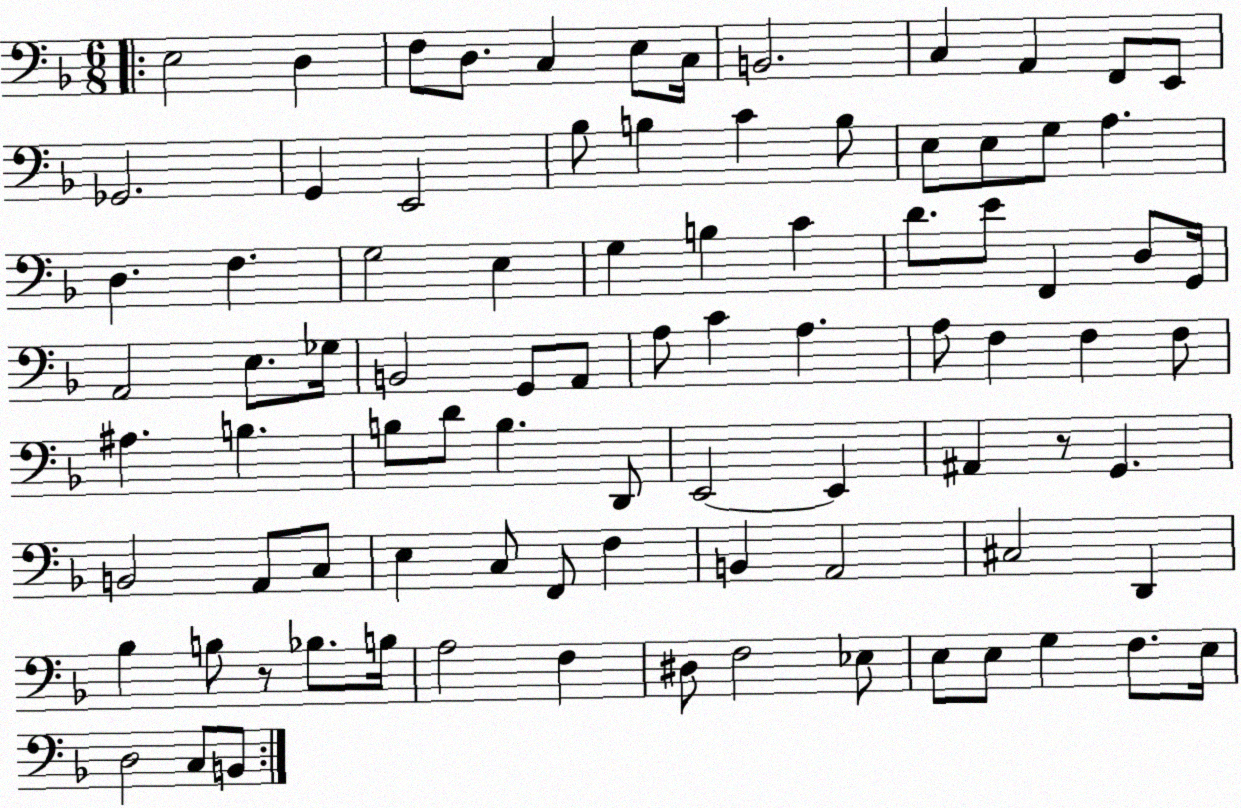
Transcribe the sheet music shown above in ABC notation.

X:1
T:
M:6/8
L:1/8
K:F clef=bass
|: E,4 D,2 | F, D,3/2 C,2 E, C,/2 | =B,,6 | C,2 A,,2 F,, E,, |
_G,,6 | G,,2 E,,4 | B, =B,2 C2 =B, | E, E, G, A,3 |
D,3 F,3 | G,4 E,2 | G,2 =B,2 C2 | D3/2 E F,,2 D, G,,/2 |
A,,4 E,3/2 _G,/2 | =B,,4 G,, A,, | A, C2 A,3 | A, F,2 F,2 F, |
^A,3 =B,3 | =B, D =B,3 D,, | E,,4- E,,2 | ^A,,2 z G,,3 |
=B,,4 A,, C, | E,2 C, F,, F,2 | =B,,2 A,,4 | ^C,4 D,,2 |
B,2 =B, z _B,3/2 =B,/2 | A,4 F,2 | ^D, F,4 _E, | E, E, G,2 F,3/2 E,/2 |
D,4 C, =B,, :|